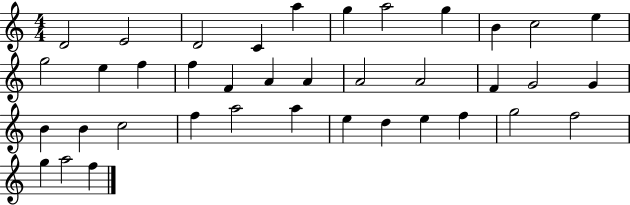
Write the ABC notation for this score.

X:1
T:
M:4/4
L:1/8
K:C
D4 E4 | D4 C2 a2 | g2 a4 g2 | B2 c4 e2 |
g4 e2 f2 | f2 F2 A2 A2 | A4 A4 | F2 G4 G2 |
B2 B2 c4 | f2 a4 a2 | e2 d2 e2 f2 | g4 f4 |
g2 a4 f2 |]